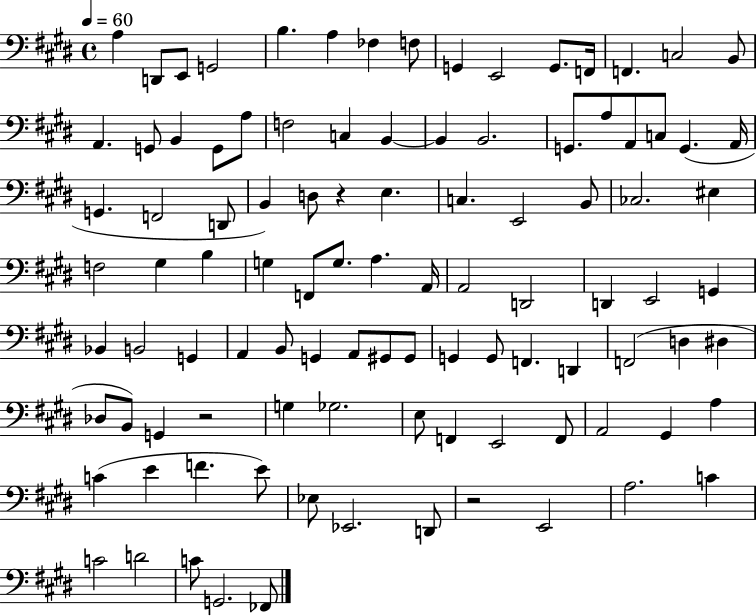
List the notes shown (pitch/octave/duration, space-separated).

A3/q D2/e E2/e G2/h B3/q. A3/q Fb3/q F3/e G2/q E2/h G2/e. F2/s F2/q. C3/h B2/e A2/q. G2/e B2/q G2/e A3/e F3/h C3/q B2/q B2/q B2/h. G2/e. A3/e A2/e C3/e G2/q. A2/s G2/q. F2/h D2/e B2/q D3/e R/q E3/q. C3/q. E2/h B2/e Cb3/h. E#3/q F3/h G#3/q B3/q G3/q F2/e G3/e. A3/q. A2/s A2/h D2/h D2/q E2/h G2/q Bb2/q B2/h G2/q A2/q B2/e G2/q A2/e G#2/e G#2/e G2/q G2/e F2/q. D2/q F2/h D3/q D#3/q Db3/e B2/e G2/q R/h G3/q Gb3/h. E3/e F2/q E2/h F2/e A2/h G#2/q A3/q C4/q E4/q F4/q. E4/e Eb3/e Eb2/h. D2/e R/h E2/h A3/h. C4/q C4/h D4/h C4/e G2/h. Fb2/e